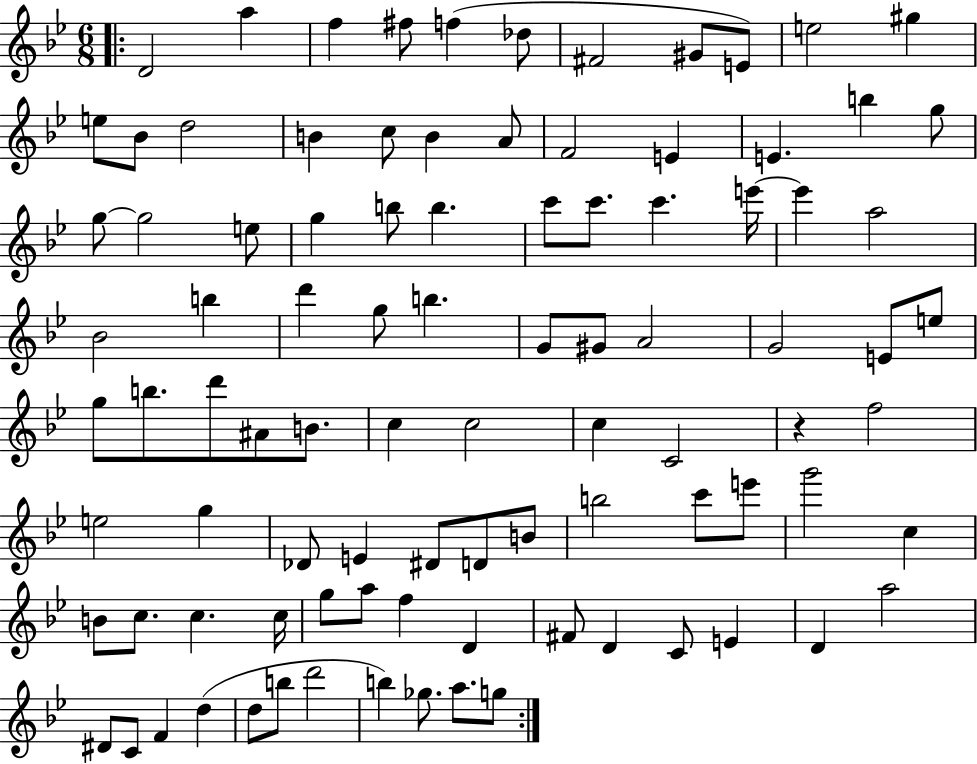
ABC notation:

X:1
T:
M:6/8
L:1/8
K:Bb
|: D4 a2 | f2 ^f (=f2 _d | ^F4 ^G =E) | =e4 ^g2 |
=e B d4 | =B2 c =B2 A | F4 =E2 | =E3 =b2 g |
g- g4 =e | g2 =b =b3 | c' c'3/2 c'3 =e'/2- | =e'2 a4 |
B4 =b2 | d'2 g =b3 | G ^G A4 | G4 =E =e |
g =b3/2 d' ^A =B3/2 | c2 c4 | c2 C4 | z2 f4 |
=e4 g2 | _D =E2 ^D =D =B | =b4 c' =e' | g'4 c2 |
=B c3/2 c3 c/2 | g a f2 D2 | ^F D2 C =E2 | D2 a4 |
^D C F2 (=d2 | d =b d'4 | =b2) _g3/2 a3/2 =g :|